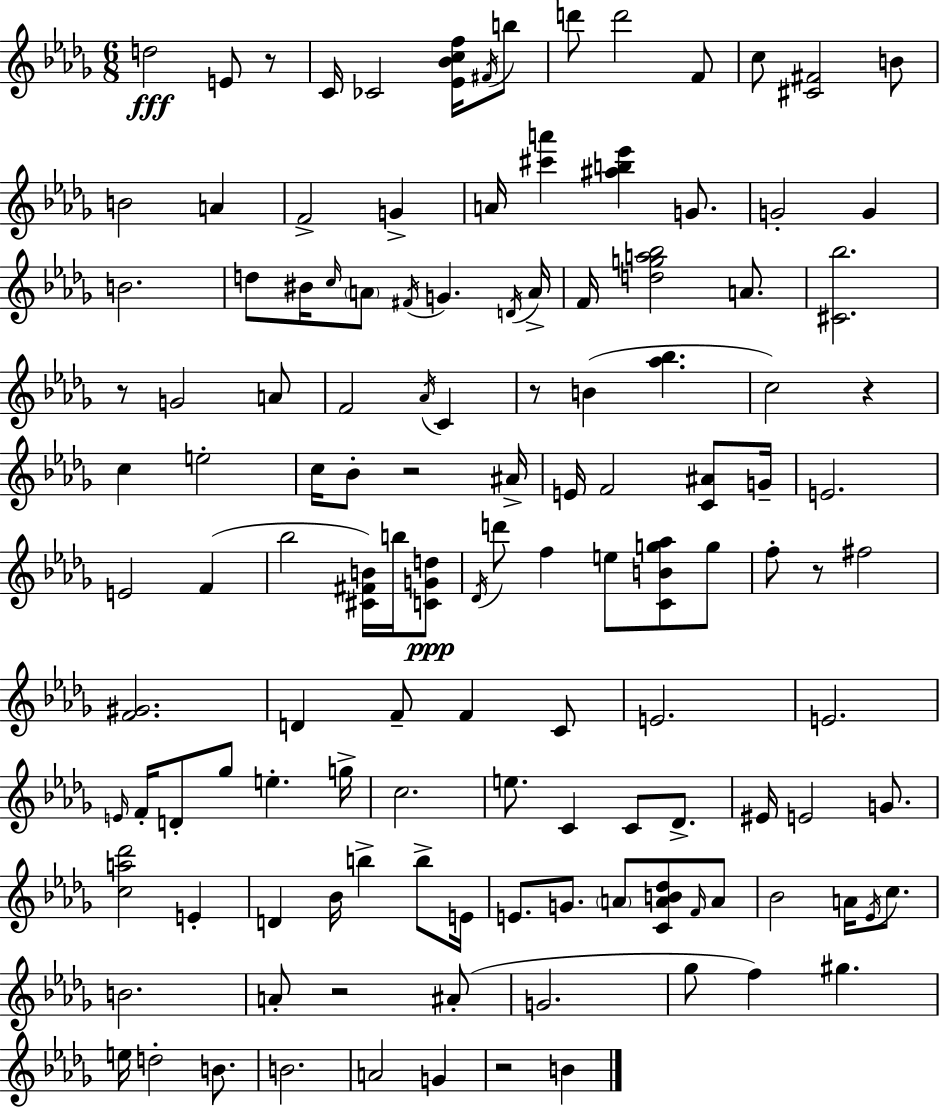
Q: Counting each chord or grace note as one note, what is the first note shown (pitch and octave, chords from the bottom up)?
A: D5